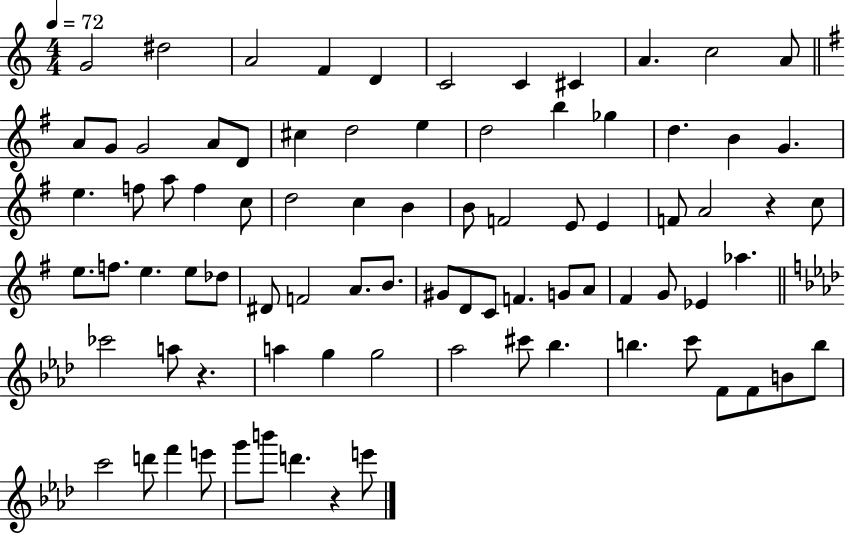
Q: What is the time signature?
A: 4/4